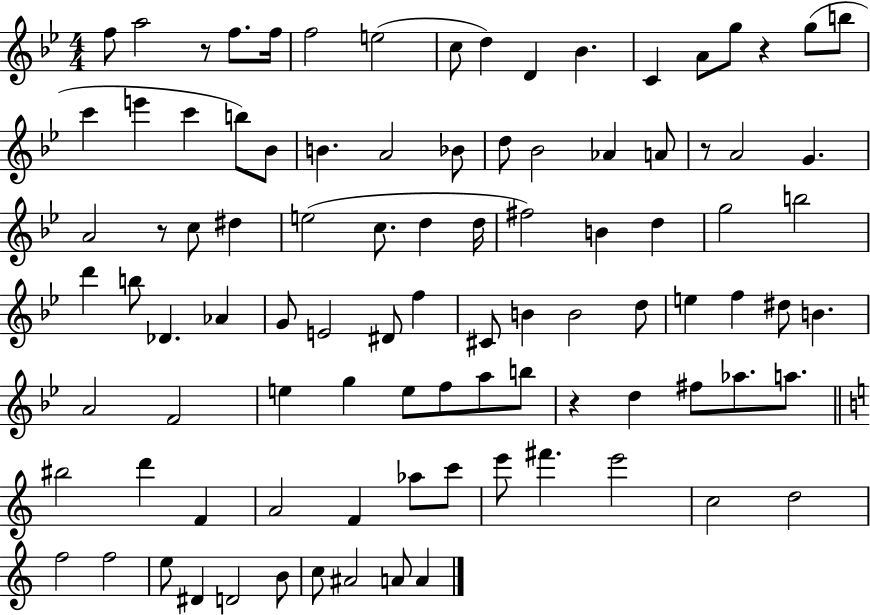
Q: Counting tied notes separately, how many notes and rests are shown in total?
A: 96